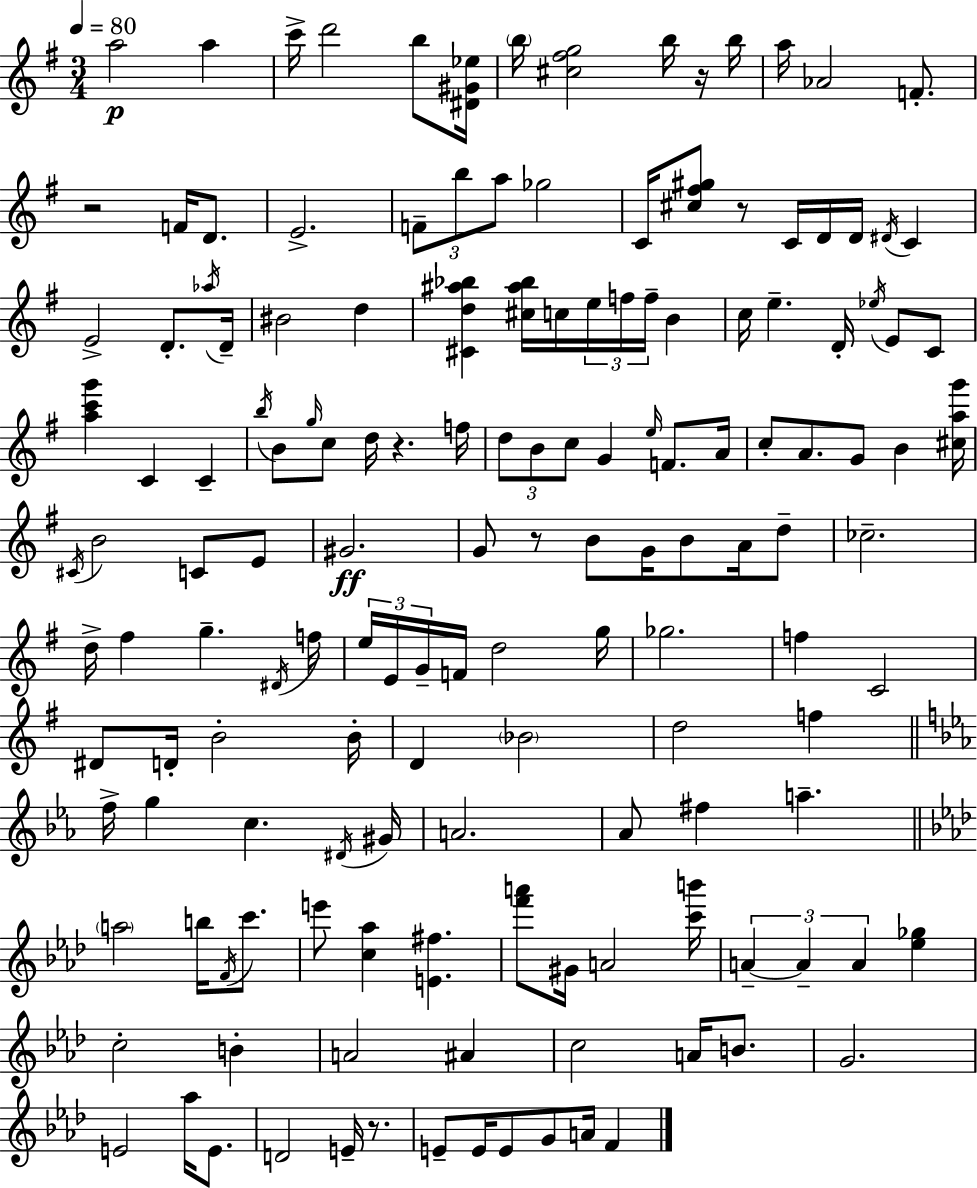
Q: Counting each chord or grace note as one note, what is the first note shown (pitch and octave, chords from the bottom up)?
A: A5